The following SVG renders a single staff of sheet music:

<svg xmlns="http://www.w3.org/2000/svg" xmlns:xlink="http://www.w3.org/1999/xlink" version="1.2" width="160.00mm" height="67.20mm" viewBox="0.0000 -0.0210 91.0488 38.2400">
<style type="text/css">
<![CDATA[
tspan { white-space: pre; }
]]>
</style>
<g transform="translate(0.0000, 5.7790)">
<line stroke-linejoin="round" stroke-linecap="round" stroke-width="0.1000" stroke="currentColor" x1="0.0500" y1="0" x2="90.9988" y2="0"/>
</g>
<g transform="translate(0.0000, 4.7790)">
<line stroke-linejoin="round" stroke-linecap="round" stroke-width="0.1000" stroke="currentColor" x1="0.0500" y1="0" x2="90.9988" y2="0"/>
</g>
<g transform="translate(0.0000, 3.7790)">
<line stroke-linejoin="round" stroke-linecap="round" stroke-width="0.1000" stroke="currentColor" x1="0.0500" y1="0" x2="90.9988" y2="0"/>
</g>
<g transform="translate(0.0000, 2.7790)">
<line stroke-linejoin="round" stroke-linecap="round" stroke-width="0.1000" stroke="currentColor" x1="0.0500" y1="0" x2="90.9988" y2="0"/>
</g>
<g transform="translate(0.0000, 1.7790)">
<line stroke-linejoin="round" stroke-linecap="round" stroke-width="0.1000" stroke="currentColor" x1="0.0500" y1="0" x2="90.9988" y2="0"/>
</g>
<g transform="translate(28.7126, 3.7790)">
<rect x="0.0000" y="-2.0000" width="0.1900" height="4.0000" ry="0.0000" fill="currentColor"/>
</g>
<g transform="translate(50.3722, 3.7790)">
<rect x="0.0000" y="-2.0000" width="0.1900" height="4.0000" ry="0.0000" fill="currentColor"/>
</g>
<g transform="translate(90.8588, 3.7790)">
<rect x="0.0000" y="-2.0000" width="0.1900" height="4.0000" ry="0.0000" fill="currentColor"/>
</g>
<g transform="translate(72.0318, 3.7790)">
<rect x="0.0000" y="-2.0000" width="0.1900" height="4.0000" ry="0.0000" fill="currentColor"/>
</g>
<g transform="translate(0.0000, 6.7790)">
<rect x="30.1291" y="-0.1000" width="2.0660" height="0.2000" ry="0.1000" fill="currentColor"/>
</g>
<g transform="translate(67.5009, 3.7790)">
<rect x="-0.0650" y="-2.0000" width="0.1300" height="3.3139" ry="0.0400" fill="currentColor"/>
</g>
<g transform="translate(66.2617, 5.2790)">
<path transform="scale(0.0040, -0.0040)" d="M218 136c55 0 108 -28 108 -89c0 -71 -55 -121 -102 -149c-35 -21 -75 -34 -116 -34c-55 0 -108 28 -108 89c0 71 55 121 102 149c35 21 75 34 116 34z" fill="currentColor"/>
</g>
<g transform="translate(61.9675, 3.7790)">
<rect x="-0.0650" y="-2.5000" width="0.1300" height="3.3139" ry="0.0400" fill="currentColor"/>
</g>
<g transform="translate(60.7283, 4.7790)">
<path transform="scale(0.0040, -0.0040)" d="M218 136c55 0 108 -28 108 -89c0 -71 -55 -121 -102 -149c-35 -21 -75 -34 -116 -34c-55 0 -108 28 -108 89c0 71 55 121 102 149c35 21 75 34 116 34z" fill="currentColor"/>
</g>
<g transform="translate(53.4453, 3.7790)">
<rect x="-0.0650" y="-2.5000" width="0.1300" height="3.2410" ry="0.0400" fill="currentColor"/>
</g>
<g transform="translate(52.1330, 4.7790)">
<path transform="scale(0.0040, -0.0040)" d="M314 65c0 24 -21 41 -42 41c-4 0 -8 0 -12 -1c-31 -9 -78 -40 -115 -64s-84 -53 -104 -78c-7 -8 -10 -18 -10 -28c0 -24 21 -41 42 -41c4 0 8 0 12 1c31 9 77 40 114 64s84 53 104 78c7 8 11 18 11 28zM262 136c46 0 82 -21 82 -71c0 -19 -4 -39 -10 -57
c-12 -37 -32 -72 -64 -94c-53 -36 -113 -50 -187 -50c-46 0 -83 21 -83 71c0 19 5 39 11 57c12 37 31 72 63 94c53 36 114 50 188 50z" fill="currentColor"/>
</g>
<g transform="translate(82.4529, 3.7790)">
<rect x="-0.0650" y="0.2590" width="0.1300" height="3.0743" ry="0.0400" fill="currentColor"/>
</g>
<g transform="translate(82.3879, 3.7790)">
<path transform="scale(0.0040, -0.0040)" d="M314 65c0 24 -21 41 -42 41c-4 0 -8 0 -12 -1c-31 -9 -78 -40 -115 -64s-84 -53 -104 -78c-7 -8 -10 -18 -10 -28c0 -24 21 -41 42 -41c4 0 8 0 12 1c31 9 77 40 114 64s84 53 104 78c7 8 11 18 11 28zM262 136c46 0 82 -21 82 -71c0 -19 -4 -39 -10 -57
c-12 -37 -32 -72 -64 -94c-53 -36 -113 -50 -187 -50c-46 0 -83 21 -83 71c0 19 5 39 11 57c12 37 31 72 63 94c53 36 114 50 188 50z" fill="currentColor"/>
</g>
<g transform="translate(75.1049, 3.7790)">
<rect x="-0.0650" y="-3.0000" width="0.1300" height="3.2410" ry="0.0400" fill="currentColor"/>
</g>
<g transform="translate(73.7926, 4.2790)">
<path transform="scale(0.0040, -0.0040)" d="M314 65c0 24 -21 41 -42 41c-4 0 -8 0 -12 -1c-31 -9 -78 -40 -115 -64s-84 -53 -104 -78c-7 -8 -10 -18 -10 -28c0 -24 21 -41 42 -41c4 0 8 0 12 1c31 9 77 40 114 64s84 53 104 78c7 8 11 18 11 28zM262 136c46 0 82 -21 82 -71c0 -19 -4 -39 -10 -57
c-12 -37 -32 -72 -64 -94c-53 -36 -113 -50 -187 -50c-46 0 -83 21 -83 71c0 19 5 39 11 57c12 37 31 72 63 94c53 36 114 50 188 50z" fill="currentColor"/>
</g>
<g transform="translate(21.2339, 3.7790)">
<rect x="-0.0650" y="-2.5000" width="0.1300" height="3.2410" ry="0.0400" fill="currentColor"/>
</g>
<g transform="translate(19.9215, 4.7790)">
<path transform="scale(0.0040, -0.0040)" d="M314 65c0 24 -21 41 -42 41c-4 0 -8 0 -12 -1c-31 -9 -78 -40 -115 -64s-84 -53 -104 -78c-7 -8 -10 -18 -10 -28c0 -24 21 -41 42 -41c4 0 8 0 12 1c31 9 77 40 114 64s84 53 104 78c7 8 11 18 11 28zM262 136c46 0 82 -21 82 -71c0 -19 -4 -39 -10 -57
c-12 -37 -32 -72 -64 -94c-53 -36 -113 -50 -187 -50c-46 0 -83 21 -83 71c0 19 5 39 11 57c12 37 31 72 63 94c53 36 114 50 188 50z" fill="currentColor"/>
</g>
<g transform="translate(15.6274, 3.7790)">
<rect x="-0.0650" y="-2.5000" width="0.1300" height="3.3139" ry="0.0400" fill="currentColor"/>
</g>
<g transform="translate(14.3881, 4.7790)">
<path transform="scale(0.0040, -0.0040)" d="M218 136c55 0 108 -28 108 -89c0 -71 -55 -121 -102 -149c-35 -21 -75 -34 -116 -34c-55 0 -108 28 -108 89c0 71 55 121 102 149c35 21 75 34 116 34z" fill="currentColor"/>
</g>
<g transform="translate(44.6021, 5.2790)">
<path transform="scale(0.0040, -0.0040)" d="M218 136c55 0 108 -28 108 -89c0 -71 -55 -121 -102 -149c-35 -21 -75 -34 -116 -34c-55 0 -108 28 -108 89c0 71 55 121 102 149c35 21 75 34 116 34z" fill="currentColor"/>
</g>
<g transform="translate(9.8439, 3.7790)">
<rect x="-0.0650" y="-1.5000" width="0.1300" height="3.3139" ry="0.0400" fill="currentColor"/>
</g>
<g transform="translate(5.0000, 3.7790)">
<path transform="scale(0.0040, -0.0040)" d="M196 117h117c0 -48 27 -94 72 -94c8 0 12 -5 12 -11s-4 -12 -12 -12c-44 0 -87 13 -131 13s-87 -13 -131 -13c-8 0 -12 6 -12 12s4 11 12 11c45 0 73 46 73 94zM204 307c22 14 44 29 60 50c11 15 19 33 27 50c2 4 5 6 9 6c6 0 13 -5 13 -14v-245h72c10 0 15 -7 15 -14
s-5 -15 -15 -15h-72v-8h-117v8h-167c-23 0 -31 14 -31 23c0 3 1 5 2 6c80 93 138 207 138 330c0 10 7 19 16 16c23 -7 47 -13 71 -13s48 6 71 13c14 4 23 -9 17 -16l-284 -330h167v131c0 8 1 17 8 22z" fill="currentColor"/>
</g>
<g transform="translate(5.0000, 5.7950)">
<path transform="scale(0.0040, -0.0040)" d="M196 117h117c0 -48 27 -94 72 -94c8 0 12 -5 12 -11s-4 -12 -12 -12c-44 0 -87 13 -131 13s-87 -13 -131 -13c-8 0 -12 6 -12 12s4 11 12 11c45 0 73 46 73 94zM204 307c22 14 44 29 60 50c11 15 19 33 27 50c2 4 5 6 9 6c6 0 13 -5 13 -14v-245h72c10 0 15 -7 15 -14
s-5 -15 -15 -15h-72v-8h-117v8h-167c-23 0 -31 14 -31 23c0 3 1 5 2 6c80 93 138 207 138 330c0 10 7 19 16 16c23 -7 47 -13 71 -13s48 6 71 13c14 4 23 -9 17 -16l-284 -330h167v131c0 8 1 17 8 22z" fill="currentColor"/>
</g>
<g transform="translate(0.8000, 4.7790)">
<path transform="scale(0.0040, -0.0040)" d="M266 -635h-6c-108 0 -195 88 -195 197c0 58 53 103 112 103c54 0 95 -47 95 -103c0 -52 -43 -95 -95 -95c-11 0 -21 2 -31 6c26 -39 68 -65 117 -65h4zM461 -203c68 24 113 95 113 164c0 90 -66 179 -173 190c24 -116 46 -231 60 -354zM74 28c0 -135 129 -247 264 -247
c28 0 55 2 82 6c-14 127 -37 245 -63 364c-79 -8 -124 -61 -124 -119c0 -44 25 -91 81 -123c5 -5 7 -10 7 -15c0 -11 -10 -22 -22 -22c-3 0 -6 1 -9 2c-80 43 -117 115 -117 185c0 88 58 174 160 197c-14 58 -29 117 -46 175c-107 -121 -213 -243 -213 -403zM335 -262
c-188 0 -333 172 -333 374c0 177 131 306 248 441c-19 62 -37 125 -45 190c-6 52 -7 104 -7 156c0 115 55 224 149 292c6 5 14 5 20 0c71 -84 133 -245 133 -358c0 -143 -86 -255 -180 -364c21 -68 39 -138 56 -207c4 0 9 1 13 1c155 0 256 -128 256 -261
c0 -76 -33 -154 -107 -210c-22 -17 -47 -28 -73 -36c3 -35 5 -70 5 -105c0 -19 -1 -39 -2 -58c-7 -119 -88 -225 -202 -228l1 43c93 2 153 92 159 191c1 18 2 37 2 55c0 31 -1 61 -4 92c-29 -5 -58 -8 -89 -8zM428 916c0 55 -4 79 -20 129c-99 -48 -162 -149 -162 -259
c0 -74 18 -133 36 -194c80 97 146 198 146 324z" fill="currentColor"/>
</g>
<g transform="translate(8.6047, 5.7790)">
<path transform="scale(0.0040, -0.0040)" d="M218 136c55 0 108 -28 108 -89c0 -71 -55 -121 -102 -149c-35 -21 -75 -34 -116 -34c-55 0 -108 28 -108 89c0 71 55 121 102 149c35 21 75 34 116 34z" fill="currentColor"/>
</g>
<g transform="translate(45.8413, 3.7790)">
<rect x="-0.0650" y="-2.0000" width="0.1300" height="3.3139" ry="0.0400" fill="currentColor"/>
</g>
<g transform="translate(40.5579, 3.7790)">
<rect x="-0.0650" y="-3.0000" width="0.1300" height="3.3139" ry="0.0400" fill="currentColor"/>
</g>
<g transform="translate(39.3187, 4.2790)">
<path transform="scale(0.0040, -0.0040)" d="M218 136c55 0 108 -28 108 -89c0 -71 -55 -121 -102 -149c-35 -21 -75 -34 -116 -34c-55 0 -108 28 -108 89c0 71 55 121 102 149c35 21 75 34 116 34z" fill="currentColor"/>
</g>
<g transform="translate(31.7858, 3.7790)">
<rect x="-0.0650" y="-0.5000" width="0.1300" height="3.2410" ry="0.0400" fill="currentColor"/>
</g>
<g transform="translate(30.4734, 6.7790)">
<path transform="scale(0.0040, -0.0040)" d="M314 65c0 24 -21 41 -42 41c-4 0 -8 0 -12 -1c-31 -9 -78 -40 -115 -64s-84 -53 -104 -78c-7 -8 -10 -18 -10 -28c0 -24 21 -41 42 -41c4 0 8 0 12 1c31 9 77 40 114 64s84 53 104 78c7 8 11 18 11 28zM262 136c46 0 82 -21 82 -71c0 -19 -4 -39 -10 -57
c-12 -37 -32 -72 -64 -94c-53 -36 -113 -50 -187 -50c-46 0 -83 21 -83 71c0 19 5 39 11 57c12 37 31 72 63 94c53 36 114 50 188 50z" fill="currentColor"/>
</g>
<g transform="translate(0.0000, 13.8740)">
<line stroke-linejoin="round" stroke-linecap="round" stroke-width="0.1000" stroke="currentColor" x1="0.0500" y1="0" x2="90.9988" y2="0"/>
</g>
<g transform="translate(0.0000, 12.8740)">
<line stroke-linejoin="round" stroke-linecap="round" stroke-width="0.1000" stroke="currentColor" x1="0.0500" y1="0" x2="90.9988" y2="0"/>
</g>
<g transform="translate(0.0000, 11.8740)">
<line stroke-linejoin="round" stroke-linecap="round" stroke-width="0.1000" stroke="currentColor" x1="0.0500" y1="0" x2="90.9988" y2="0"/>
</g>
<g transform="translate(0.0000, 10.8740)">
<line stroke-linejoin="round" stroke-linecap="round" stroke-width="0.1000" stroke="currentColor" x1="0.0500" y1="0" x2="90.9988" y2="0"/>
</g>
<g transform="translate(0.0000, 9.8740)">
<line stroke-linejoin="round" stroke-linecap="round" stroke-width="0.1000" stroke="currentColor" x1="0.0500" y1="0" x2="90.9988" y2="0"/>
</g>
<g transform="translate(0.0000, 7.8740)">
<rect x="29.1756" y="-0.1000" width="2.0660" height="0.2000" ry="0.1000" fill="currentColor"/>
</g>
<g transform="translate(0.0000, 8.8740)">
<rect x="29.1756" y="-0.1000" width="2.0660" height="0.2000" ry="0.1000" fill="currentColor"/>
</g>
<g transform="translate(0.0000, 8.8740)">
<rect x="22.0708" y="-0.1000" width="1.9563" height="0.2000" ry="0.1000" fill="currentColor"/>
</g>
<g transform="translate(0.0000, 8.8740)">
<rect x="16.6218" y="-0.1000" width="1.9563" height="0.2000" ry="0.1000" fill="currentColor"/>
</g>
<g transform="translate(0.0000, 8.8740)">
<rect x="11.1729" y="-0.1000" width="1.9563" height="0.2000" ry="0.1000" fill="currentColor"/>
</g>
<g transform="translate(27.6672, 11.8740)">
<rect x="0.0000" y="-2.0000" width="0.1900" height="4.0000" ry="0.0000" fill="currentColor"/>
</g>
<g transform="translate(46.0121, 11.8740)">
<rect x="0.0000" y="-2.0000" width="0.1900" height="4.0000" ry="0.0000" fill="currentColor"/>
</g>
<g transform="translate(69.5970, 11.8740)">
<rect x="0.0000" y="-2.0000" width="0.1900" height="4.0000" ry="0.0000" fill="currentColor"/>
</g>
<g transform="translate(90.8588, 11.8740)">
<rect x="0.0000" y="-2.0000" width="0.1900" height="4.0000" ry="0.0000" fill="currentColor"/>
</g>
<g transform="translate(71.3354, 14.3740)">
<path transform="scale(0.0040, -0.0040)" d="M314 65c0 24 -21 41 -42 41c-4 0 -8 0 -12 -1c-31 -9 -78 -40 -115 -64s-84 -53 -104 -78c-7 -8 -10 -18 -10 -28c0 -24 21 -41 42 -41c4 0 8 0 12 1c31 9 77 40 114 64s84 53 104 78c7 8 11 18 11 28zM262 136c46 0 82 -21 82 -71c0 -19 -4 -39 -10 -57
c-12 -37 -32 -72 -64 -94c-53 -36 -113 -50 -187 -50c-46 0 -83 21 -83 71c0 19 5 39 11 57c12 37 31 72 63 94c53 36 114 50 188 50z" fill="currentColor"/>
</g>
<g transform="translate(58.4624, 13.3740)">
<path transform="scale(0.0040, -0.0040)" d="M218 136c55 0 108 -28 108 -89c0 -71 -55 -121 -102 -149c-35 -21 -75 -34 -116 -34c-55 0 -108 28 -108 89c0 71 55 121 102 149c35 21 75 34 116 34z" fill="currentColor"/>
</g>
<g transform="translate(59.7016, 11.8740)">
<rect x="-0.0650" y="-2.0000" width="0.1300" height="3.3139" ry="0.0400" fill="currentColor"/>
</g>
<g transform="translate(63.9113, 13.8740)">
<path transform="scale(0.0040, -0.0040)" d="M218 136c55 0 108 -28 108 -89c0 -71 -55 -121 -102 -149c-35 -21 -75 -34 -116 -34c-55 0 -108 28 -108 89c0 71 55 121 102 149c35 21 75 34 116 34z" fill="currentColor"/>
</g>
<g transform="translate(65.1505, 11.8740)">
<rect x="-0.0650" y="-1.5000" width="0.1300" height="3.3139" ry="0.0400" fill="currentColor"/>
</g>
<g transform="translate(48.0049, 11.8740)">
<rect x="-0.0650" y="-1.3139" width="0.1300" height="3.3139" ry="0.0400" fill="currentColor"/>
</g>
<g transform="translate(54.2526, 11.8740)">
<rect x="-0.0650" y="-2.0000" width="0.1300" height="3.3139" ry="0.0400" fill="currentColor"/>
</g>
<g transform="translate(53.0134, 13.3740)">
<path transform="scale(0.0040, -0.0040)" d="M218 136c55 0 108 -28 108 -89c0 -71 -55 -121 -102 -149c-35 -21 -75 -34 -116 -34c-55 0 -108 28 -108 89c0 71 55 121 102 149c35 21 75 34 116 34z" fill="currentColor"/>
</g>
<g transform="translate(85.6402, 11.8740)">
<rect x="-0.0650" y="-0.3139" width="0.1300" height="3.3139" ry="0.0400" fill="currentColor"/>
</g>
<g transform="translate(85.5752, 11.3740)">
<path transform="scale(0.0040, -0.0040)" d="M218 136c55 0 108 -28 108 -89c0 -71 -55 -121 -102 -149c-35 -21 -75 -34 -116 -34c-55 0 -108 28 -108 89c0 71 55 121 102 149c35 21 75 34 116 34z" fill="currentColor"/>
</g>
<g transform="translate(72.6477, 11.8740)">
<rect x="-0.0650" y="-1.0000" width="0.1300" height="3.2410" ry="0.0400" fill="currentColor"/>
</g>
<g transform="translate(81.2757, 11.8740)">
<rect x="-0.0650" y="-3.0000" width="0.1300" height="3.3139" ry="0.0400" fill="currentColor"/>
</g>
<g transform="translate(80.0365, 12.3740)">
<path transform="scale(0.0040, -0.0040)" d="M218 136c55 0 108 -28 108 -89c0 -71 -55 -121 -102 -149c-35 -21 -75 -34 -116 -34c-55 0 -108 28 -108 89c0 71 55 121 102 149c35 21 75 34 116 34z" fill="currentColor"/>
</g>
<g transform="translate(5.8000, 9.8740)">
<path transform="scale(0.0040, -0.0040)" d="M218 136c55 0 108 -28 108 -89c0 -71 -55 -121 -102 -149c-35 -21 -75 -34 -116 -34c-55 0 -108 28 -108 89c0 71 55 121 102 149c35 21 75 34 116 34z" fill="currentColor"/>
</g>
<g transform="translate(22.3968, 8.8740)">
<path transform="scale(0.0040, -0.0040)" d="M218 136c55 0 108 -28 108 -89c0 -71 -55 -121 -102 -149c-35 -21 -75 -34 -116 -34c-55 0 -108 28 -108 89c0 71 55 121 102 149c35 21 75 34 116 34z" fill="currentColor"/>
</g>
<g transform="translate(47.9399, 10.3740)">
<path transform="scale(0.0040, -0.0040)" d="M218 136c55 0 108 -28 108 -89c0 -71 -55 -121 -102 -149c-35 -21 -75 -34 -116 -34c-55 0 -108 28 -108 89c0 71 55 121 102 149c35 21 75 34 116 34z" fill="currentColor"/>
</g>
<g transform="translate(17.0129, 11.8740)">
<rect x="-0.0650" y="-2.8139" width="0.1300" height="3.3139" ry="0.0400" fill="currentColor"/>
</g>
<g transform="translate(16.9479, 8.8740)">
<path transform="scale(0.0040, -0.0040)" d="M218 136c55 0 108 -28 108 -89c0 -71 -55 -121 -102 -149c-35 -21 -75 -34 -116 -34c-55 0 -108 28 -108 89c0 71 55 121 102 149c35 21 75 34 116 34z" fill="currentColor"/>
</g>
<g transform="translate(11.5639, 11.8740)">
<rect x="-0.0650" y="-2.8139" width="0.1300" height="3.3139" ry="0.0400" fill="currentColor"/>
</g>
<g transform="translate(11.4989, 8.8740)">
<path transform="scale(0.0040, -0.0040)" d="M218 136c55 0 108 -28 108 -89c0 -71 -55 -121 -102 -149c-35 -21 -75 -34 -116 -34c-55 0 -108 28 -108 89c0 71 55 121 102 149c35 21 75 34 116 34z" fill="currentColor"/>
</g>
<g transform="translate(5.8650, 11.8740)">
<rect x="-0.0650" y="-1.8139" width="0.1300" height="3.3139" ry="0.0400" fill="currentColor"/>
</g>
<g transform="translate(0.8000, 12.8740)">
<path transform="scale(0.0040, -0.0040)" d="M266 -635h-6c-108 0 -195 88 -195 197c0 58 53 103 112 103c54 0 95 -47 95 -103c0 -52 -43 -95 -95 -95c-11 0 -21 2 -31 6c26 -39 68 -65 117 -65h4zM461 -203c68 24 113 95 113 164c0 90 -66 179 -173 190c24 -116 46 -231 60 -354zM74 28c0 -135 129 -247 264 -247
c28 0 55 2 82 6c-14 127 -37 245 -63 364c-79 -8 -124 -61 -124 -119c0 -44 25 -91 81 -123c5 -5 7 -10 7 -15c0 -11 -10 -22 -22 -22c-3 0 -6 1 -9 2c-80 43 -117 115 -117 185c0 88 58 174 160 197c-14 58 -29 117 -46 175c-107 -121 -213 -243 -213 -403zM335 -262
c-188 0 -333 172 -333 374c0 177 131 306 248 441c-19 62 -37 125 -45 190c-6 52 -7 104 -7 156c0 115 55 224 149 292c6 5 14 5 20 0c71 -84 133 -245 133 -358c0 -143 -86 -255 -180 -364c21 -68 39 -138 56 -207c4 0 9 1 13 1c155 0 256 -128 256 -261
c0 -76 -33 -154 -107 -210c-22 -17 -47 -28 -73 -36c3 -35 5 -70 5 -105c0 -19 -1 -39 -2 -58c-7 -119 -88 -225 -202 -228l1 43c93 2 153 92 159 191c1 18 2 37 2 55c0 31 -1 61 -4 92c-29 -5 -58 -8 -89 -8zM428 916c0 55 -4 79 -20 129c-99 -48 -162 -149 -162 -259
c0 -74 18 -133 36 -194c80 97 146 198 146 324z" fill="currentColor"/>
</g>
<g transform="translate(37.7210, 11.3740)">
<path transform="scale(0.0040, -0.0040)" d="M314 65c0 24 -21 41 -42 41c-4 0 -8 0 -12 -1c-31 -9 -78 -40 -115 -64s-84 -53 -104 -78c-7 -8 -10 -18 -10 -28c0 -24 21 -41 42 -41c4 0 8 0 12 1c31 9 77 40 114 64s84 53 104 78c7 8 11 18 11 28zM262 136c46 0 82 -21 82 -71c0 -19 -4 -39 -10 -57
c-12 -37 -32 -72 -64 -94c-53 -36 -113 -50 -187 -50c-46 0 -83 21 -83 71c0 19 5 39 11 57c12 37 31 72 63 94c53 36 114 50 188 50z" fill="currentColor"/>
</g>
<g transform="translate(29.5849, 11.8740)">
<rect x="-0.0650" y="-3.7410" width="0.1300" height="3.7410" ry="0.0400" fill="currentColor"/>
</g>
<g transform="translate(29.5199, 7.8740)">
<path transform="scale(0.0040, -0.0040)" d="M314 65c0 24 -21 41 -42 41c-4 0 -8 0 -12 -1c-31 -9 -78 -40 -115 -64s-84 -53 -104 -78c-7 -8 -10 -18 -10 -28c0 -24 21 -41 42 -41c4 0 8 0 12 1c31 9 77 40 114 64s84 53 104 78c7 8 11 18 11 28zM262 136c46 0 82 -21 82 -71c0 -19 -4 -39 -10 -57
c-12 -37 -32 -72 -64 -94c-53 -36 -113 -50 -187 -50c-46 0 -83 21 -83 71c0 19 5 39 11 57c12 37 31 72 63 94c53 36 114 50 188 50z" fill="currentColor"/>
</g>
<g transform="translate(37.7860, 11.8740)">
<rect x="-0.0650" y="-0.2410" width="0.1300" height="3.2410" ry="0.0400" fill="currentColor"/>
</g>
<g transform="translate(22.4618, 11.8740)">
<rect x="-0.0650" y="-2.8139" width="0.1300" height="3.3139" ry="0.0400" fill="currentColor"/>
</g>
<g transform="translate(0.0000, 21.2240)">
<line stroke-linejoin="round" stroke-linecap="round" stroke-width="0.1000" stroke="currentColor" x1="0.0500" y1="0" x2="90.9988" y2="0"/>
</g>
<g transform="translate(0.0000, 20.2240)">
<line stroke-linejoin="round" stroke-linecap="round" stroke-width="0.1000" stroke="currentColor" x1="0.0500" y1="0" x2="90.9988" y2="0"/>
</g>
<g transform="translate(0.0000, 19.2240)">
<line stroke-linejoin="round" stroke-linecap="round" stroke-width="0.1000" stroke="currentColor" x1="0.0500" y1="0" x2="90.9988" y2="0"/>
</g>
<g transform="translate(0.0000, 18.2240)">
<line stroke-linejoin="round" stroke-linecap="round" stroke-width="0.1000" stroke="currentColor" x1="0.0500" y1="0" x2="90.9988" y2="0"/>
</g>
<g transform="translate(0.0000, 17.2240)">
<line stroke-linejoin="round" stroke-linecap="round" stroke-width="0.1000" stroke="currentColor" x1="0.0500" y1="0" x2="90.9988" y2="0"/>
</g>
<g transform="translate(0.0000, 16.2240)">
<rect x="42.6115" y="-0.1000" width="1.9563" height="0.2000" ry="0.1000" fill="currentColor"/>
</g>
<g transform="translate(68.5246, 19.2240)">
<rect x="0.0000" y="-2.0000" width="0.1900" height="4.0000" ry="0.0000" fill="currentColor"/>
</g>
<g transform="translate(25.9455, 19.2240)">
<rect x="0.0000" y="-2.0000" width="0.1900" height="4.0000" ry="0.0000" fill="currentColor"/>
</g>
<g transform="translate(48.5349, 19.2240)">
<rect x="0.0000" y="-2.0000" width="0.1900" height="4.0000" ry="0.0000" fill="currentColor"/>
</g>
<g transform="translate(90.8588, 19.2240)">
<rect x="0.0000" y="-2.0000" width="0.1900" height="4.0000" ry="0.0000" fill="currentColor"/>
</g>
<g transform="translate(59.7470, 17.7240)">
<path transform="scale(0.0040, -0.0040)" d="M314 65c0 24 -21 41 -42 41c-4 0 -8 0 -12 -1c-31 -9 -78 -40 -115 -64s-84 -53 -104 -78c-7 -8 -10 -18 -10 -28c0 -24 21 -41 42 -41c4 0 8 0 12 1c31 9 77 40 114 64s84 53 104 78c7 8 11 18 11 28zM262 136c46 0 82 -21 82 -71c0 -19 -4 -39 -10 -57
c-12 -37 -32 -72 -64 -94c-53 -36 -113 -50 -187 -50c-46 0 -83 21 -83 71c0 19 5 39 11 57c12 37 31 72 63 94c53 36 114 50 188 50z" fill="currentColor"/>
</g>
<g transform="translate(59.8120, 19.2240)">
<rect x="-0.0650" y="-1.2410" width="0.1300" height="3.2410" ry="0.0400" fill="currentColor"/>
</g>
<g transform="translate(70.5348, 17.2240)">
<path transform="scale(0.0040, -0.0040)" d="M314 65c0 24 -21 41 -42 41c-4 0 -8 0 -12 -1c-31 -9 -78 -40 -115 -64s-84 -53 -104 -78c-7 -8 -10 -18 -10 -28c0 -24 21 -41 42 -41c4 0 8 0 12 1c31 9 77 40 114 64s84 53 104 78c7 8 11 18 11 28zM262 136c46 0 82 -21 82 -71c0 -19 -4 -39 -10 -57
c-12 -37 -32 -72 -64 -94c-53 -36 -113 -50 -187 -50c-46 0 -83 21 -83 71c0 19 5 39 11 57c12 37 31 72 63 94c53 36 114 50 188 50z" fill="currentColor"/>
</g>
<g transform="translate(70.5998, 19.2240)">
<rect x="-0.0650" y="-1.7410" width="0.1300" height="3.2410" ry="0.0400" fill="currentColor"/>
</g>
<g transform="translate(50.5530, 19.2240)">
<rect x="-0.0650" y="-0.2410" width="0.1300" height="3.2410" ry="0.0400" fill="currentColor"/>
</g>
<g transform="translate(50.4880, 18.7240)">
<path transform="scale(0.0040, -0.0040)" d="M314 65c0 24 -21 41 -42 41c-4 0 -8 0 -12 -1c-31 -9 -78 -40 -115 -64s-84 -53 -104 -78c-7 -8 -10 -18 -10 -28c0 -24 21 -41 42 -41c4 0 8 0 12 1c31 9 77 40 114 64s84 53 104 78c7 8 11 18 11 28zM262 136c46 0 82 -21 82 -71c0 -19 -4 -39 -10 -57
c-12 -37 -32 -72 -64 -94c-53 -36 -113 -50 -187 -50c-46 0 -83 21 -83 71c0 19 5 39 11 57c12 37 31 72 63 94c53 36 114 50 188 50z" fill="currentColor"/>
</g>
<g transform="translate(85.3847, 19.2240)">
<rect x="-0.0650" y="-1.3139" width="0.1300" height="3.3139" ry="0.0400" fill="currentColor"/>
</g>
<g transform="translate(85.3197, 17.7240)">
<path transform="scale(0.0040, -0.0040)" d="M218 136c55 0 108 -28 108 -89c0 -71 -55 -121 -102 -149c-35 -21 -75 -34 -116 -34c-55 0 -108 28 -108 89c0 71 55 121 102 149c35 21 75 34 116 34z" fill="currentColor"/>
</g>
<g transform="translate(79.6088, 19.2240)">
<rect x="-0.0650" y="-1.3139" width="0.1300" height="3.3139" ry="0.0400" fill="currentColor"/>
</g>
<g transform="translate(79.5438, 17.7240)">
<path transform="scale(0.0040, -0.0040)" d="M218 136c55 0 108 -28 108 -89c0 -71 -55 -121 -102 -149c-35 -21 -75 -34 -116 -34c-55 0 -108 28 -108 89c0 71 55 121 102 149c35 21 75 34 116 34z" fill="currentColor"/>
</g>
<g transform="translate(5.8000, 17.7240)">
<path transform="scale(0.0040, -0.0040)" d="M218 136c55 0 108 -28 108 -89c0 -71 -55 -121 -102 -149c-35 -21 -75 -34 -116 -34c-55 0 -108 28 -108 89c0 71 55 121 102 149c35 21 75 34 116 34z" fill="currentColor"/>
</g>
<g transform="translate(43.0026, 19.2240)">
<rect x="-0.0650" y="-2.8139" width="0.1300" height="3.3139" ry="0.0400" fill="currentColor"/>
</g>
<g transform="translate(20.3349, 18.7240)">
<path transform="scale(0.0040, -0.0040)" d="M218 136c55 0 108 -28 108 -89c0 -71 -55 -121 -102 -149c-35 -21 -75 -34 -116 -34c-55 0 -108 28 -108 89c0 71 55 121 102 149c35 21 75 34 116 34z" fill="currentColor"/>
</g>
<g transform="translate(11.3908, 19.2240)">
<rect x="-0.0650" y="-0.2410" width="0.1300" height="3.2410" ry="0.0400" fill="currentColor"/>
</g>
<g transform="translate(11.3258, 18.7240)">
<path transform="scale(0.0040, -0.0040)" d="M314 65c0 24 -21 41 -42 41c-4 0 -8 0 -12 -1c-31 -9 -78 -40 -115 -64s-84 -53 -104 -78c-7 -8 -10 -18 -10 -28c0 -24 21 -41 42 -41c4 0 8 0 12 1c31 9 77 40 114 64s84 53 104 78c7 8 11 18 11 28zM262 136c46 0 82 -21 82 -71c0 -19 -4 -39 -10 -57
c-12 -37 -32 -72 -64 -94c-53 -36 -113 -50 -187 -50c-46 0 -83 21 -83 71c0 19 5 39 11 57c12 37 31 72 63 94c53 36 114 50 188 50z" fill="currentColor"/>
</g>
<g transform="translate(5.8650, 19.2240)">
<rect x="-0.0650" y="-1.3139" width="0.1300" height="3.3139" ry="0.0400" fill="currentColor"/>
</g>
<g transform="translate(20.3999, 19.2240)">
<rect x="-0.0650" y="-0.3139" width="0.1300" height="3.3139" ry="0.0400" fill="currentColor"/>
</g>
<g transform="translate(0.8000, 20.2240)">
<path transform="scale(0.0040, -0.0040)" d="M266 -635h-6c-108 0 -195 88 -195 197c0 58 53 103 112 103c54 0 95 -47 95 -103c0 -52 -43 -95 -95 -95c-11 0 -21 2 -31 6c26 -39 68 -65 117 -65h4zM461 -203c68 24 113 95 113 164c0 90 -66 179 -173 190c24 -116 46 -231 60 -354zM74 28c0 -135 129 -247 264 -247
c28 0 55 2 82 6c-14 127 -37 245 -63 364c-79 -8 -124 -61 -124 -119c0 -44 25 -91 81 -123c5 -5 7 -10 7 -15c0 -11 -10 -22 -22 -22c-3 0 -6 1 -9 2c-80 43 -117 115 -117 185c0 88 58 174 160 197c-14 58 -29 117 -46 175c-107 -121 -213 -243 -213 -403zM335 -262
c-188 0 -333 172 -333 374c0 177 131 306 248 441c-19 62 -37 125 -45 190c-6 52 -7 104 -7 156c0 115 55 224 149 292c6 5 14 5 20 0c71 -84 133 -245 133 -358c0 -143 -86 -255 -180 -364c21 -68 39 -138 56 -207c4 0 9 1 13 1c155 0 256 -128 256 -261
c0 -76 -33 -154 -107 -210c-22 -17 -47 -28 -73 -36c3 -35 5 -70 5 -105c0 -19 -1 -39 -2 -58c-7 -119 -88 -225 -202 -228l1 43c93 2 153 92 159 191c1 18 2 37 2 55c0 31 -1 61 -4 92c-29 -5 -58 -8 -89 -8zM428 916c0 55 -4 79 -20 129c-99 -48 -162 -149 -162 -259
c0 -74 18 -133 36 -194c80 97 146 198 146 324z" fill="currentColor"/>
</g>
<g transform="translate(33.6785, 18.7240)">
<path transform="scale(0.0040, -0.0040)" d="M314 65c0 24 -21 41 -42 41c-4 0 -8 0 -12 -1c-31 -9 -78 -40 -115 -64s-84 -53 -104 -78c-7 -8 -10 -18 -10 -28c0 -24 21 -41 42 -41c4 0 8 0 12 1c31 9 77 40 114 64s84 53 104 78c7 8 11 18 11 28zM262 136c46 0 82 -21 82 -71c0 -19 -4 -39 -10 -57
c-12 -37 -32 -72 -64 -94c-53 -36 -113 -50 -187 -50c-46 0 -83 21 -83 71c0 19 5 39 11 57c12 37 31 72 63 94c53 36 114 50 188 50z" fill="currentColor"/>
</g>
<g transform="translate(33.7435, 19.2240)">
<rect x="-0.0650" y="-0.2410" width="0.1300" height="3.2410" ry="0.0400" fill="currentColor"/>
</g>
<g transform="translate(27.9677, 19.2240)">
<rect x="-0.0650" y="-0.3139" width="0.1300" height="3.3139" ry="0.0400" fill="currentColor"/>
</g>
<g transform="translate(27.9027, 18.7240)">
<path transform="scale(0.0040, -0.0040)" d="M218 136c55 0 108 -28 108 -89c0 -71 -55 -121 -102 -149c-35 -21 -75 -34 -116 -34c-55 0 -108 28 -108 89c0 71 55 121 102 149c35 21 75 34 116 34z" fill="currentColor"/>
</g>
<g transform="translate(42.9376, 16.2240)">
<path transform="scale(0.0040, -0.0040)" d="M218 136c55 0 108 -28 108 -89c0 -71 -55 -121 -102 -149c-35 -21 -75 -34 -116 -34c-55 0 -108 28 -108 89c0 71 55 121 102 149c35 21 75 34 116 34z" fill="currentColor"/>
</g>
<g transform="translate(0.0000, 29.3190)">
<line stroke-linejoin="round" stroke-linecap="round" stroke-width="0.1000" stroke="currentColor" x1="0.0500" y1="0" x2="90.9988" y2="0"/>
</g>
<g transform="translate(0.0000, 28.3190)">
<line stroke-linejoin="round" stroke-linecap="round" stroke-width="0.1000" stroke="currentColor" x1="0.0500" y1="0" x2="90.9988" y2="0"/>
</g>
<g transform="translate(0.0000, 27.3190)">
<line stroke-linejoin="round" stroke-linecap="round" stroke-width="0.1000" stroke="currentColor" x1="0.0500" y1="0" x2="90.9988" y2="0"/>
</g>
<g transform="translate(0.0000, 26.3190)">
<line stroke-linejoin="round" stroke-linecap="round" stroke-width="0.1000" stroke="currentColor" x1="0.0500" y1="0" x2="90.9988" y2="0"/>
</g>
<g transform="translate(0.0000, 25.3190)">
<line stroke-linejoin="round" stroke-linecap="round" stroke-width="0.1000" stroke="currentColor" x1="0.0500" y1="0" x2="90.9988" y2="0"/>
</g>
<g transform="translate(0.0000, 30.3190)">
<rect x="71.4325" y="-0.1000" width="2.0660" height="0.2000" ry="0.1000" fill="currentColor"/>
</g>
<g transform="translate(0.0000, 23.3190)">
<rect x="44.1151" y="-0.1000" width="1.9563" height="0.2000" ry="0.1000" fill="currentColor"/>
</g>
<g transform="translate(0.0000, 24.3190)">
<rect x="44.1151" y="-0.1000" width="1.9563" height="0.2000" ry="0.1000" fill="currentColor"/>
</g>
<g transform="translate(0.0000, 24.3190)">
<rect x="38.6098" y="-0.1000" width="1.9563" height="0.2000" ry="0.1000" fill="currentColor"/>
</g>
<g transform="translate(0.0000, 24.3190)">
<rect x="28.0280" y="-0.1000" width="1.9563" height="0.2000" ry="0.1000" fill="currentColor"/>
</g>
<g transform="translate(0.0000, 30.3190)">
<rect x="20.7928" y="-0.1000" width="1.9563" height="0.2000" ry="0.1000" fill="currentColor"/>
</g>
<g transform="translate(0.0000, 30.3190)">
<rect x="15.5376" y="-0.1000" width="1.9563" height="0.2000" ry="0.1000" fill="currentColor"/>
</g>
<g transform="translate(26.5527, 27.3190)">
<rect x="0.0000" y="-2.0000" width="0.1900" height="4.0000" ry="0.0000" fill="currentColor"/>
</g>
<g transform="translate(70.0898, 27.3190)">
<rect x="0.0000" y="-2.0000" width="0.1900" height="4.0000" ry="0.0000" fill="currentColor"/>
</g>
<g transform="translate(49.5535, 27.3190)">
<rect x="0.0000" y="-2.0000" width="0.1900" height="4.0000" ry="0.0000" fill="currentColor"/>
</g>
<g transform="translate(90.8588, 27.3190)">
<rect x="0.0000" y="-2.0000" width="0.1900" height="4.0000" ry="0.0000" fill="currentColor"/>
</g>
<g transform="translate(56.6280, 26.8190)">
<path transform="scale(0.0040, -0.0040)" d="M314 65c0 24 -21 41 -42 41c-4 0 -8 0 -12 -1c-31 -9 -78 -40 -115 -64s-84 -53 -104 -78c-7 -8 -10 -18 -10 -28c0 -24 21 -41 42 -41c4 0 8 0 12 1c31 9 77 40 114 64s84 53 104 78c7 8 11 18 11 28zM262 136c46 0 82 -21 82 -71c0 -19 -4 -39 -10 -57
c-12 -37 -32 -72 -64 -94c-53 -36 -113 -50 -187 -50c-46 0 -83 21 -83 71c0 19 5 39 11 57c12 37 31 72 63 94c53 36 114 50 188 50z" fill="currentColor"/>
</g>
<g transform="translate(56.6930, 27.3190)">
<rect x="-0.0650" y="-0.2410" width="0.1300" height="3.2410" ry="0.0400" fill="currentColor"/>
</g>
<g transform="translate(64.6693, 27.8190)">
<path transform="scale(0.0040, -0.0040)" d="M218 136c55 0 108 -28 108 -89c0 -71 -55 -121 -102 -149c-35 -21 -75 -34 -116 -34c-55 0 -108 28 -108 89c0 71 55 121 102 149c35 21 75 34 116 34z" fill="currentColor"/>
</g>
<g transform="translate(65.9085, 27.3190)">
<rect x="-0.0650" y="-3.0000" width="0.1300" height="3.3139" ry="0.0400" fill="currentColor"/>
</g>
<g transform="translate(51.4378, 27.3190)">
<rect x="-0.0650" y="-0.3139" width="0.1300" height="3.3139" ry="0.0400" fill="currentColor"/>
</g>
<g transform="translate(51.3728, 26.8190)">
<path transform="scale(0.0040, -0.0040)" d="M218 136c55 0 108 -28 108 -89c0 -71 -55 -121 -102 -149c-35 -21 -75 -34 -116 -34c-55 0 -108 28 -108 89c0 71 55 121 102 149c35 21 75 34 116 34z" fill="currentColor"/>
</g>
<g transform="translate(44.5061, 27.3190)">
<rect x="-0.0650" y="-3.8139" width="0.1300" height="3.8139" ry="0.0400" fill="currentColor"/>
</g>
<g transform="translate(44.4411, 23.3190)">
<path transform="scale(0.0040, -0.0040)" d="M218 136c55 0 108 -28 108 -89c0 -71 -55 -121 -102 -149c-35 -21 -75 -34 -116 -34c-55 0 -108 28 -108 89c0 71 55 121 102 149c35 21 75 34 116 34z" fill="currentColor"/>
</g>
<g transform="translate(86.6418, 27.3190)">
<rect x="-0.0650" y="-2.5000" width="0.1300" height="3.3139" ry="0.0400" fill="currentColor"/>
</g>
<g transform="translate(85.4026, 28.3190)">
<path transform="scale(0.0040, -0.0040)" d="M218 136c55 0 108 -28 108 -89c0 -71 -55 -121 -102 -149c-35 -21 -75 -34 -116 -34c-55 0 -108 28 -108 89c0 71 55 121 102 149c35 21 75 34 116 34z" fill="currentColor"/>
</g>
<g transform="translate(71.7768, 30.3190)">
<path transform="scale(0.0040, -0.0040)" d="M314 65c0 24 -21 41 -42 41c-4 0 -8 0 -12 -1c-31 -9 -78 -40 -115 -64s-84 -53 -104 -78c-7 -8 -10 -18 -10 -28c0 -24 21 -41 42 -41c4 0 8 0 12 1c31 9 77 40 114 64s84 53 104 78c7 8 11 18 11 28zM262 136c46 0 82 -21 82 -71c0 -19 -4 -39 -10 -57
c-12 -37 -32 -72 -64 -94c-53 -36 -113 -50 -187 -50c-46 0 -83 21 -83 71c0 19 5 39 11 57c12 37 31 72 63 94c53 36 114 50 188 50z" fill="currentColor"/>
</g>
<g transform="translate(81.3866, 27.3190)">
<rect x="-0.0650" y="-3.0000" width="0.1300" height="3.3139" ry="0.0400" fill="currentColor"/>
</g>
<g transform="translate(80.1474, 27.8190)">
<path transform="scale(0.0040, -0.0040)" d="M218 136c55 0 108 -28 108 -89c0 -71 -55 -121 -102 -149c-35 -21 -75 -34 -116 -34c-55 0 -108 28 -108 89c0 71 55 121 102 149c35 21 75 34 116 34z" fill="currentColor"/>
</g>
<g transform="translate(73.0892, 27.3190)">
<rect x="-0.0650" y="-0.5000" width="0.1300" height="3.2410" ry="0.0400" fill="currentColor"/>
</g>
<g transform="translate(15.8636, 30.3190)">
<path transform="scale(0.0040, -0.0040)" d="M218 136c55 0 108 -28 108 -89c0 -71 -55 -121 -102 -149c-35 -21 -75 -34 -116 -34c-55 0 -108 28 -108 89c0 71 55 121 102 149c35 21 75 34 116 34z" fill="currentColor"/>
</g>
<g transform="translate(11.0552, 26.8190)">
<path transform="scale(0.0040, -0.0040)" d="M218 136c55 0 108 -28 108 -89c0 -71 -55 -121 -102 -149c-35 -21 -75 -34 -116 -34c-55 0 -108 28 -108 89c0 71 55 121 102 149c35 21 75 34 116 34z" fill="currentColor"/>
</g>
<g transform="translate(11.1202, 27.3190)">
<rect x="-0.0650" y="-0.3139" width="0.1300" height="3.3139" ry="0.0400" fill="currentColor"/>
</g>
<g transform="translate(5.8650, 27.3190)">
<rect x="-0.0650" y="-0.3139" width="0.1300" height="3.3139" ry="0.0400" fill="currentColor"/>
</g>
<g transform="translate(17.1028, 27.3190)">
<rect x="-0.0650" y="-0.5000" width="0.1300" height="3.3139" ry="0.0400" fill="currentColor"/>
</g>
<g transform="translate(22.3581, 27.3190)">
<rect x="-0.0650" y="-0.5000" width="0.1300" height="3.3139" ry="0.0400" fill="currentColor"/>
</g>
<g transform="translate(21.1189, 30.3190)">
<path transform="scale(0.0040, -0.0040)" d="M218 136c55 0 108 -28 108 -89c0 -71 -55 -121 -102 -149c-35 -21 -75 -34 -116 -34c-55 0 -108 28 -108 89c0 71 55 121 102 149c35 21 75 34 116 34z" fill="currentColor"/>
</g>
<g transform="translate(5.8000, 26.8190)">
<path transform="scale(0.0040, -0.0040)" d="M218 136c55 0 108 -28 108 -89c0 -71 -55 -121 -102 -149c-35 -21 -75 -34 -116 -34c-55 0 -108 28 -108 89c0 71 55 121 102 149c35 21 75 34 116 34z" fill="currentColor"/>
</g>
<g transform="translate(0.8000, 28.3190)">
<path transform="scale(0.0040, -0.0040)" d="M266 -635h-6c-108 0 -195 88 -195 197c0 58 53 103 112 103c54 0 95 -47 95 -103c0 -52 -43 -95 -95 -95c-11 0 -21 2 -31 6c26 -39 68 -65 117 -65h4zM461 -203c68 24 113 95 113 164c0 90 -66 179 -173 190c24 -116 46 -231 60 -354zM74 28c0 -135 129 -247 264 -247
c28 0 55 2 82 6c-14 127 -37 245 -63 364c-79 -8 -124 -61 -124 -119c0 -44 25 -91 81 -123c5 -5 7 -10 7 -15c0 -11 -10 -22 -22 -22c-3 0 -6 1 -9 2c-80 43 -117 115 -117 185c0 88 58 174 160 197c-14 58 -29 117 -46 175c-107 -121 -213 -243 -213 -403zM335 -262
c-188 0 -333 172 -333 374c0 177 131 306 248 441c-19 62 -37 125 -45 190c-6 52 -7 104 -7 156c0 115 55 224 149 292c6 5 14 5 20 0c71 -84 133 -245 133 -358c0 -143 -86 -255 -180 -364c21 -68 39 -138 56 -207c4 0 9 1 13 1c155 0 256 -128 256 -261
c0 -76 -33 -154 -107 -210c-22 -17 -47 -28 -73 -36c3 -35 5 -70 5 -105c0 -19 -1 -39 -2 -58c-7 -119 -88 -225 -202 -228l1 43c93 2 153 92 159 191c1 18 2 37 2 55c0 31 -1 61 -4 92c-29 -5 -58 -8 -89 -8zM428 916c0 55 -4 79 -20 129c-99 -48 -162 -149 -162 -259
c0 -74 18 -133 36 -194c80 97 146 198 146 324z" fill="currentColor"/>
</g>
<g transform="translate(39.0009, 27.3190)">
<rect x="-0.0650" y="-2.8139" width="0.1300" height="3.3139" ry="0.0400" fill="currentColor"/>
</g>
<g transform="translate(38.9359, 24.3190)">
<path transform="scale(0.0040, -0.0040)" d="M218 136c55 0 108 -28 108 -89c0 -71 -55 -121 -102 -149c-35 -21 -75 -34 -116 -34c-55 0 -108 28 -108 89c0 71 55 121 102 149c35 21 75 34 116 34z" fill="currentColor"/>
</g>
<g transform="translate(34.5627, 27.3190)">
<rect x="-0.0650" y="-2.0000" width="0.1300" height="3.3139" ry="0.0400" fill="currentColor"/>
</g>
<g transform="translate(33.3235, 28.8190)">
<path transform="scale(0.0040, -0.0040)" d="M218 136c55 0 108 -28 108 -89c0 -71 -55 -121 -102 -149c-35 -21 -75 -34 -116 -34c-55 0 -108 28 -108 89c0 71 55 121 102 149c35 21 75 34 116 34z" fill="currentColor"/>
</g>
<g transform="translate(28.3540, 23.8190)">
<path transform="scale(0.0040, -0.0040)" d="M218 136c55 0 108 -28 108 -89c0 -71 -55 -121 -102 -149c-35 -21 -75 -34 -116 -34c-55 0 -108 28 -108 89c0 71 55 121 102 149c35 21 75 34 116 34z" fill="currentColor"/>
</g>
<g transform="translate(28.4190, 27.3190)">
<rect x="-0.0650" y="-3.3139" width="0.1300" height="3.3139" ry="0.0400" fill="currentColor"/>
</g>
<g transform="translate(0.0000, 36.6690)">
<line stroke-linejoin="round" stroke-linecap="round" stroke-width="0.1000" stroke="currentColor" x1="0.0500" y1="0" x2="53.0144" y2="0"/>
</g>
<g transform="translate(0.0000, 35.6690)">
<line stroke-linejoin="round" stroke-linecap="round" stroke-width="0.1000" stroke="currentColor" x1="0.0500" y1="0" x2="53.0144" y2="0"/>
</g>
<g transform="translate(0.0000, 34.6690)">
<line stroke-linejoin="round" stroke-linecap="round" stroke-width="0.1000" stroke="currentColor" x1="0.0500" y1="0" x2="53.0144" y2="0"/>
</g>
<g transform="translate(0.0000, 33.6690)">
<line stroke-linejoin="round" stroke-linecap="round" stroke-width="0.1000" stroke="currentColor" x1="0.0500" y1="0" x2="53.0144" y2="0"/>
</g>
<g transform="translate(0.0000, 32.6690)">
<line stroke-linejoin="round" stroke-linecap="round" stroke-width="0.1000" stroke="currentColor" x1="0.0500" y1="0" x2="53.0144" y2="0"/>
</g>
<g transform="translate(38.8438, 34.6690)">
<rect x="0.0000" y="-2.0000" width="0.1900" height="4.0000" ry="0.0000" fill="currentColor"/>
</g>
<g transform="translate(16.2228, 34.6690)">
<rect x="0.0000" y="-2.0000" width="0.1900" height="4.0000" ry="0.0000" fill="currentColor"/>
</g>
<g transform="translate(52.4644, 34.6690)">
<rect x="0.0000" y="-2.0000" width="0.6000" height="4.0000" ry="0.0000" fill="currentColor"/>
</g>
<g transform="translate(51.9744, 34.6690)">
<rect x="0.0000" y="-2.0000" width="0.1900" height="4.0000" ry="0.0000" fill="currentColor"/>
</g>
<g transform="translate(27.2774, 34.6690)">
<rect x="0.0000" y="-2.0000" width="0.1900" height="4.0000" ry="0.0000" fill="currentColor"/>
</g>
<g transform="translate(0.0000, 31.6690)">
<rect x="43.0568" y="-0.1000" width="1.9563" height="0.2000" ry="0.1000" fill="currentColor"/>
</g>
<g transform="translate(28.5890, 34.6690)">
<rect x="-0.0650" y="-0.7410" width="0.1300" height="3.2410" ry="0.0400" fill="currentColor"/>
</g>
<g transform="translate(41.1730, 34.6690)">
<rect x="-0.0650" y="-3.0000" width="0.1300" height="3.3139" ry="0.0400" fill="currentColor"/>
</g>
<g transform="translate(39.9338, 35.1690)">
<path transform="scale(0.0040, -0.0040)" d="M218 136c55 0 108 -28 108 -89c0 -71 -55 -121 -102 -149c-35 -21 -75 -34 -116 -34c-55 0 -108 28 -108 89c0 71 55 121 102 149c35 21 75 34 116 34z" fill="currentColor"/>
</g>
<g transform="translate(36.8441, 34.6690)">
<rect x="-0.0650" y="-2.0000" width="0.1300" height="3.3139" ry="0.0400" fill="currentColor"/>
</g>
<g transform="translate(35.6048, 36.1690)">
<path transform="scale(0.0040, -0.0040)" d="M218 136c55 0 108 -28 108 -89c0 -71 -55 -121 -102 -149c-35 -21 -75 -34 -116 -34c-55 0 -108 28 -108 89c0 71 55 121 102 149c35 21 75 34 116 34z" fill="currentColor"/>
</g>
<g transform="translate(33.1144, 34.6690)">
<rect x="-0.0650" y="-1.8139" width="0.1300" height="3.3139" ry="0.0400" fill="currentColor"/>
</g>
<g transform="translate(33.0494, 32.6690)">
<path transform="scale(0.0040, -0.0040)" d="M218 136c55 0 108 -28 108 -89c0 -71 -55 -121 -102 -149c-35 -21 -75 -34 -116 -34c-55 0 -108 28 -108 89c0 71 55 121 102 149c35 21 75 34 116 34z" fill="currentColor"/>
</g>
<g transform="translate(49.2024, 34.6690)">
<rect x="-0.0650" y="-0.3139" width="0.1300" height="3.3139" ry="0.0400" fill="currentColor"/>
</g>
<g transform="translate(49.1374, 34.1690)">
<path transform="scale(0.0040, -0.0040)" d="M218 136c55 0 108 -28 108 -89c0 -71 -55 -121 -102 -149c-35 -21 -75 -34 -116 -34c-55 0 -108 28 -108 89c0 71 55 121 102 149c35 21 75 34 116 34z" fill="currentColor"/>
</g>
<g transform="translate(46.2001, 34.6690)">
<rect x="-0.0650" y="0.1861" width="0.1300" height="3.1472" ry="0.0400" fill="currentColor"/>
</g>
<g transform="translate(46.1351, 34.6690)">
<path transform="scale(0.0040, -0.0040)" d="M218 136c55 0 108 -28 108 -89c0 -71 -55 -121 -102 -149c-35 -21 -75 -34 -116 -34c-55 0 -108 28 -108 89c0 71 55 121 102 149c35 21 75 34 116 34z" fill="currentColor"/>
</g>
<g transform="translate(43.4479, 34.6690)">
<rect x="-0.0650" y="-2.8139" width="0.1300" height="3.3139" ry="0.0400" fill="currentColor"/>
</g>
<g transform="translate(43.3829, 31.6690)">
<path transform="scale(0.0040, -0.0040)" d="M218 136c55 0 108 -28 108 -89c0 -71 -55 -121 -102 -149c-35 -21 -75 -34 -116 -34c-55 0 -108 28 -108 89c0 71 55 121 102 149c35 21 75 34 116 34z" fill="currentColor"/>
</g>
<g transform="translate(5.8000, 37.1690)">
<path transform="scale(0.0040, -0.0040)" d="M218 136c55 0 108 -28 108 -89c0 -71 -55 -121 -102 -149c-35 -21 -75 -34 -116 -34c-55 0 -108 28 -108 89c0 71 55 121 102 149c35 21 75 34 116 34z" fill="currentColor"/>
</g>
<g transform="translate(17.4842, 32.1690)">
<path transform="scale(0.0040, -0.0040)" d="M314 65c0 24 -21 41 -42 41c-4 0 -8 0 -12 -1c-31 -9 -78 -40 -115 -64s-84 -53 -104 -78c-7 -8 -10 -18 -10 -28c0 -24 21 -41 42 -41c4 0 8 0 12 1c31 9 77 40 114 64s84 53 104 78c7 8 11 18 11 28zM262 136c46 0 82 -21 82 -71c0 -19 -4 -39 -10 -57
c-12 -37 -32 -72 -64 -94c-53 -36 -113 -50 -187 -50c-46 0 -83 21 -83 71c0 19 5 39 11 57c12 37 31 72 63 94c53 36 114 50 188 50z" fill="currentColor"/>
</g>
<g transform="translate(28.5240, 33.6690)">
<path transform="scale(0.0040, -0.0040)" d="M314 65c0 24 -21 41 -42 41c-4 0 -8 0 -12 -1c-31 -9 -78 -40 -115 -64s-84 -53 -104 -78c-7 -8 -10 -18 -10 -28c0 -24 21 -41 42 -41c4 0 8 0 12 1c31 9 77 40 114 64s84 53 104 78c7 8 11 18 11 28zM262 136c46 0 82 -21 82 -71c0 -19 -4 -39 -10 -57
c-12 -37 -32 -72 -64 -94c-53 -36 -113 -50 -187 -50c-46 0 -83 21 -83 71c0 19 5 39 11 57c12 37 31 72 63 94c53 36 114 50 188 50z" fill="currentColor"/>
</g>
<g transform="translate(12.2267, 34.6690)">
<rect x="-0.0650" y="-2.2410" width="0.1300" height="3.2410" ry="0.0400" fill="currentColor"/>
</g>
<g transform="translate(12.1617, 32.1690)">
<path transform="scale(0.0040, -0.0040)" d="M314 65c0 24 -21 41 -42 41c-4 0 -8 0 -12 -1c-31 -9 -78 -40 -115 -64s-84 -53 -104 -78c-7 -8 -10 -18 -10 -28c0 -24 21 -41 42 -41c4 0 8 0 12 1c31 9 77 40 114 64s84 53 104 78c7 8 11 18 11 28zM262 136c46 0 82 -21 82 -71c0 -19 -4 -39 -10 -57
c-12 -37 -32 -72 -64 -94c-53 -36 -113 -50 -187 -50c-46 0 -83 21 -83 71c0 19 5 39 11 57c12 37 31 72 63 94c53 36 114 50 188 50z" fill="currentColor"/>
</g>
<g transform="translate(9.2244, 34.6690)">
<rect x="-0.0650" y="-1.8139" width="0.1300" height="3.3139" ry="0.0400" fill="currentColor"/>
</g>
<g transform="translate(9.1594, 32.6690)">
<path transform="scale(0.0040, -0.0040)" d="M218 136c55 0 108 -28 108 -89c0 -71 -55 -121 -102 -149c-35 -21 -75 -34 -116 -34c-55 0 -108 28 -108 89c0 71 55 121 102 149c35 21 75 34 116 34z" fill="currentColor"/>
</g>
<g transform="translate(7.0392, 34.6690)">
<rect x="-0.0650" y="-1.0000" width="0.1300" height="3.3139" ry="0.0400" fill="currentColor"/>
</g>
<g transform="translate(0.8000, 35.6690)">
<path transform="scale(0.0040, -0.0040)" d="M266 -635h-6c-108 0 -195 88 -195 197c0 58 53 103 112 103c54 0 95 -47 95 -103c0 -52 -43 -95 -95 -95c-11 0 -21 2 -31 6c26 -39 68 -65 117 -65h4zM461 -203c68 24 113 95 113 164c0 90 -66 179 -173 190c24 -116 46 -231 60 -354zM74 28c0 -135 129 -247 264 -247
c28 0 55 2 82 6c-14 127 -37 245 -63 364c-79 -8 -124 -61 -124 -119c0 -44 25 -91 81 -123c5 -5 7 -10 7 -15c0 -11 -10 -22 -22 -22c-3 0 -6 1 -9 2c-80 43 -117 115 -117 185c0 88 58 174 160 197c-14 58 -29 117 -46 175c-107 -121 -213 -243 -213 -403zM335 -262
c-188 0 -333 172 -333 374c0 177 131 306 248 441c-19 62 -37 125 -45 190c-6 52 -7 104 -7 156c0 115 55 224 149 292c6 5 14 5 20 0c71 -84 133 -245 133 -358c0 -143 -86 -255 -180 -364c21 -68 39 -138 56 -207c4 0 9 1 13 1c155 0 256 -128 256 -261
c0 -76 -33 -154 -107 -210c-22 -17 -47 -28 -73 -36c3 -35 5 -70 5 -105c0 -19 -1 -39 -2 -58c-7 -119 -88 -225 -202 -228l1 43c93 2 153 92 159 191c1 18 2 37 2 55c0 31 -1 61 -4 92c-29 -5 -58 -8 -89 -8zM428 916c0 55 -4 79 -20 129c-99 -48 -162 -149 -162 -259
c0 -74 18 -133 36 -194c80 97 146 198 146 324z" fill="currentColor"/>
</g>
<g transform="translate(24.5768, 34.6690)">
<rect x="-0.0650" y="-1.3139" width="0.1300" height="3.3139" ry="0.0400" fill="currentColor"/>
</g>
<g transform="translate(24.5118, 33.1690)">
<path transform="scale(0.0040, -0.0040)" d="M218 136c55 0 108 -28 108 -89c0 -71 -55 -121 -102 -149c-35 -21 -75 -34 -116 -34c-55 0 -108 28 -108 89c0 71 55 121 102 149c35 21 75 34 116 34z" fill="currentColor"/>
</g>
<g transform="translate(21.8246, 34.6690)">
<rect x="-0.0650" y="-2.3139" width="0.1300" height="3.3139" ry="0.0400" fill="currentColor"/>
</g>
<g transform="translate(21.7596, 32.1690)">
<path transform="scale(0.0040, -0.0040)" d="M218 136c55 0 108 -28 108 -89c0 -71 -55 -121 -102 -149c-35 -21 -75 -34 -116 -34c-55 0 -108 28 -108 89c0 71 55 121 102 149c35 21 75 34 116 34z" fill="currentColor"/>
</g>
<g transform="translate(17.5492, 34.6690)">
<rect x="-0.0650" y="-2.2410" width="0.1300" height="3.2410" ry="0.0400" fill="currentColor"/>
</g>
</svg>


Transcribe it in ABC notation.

X:1
T:
M:4/4
L:1/8
K:C
E2 G2 G4 | C4 A2 F2 | G4 G2 F2 | A4 B4 |
f2 a2 a2 a2 | c'4 c4 | e2 F2 F2 E2 | D4 A2 c2 |
e2 c4 c2 | c2 c4 a2 | c4 e4 | f4 e2 e2 |
c2 c2 C2 C2 | b2 F2 a2 c'2 | c2 c4 A2 | C4 A2 G2 |
D2 f2 g4 | g4 g2 e2 | d4 f2 F2 | A2 a2 B2 c2 |]